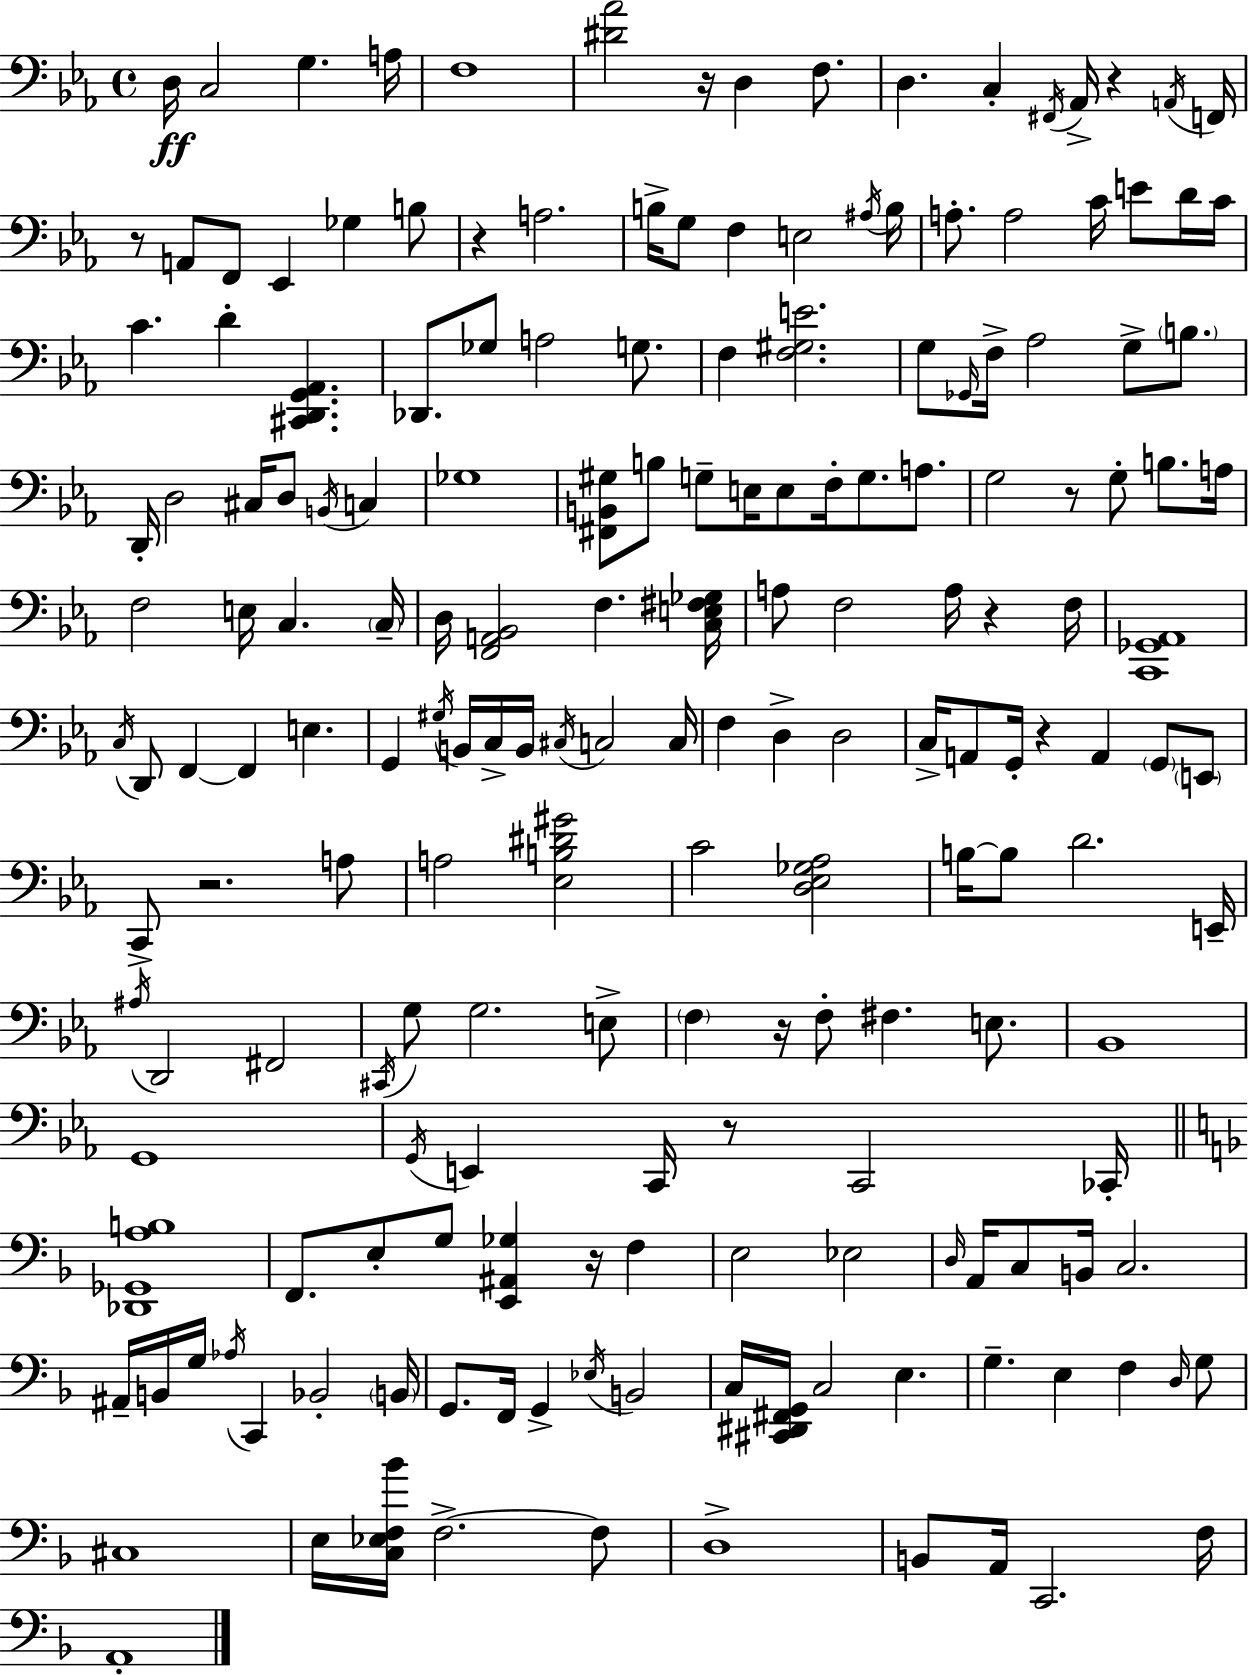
{
  \clef bass
  \time 4/4
  \defaultTimeSignature
  \key ees \major
  d16\ff c2 g4. a16 | f1 | <dis' aes'>2 r16 d4 f8. | d4. c4-. \acciaccatura { fis,16 } aes,16-> r4 \acciaccatura { a,16 } f,16 | \break r8 a,8 f,8 ees,4 ges4 b8 | r4 a2. | b16-> g8 f4 e2 \acciaccatura { ais16 } b16 | a8.-. a2 c'16 e'8 d'16 c'16 | \break c'4. d'4-. <cis, d, g, aes,>4. | des,8. ges8 a2 g8. | f4 <f gis e'>2. | g8 \grace { ges,16 } f16-> aes2 g8-> \parenthesize b8. | \break d,16-. d2 cis16 d8 \acciaccatura { b,16 } c4 | ges1 | <fis, b, gis>8 b8 g8-- e16 e8 f16-. g8. a8. | g2 r8 g8-. b8. a16 | \break f2 e16 c4. \parenthesize c16-- | d16 <f, a, bes,>2 f4. <c e fis ges>16 | a8 f2 a16 r4 f16 | <c, ges, aes,>1 | \break \acciaccatura { c16 } d,8 f,4~ f,4 e4. | g,4 \acciaccatura { gis16 } b,16 c16-> b,16 \acciaccatura { cis16 } c2 c16 | f4 d4-> d2 | c16-> a,8 g,16-. r4 a,4 \parenthesize g,8 \parenthesize e,8 | \break c,8-> r2. a8 | a2 <ees b dis' gis'>2 | c'2 <d ees ges aes>2 | b16~ b8 d'2. e,16-- | \break \acciaccatura { ais16 } d,2 fis,2 | \acciaccatura { cis,16 } g8 g2. e8-> | \parenthesize f4 r16 f8-. fis4. e8. | bes,1 | \break g,1 | \acciaccatura { g,16 } e,4 c,16 r8 c,2 ces,16-. | \bar "||" \break \key d \minor <des, ges, a b>1 | f,8. e8-. g8 <e, ais, ges>4 r16 f4 | e2 ees2 | \grace { d16 } a,16 c8 b,16 c2. | \break ais,16-- b,16 g16 \acciaccatura { aes16 } c,4 bes,2-. \parenthesize b,16 | g,8. f,16 g,4-> \acciaccatura { ees16 } b,2 | c16 <cis, dis, fis, g,>16 c2 e4. | g4.-- e4 f4 \grace { d16 } g8 | \break cis1 | e16 <c ees f bes'>16 f2.->~ f8 | d1-> | b,8 a,16 c,2. f16 | \break a,1-. | \bar "|."
}